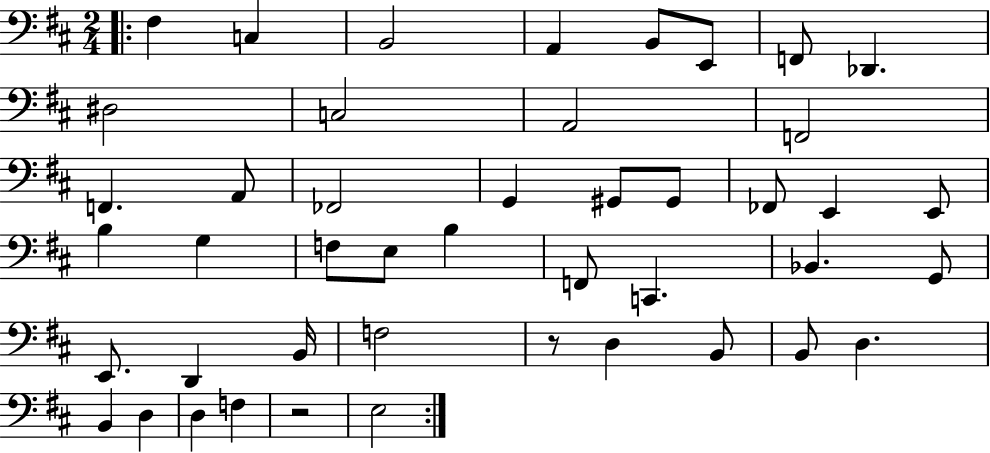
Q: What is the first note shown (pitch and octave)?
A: F#3